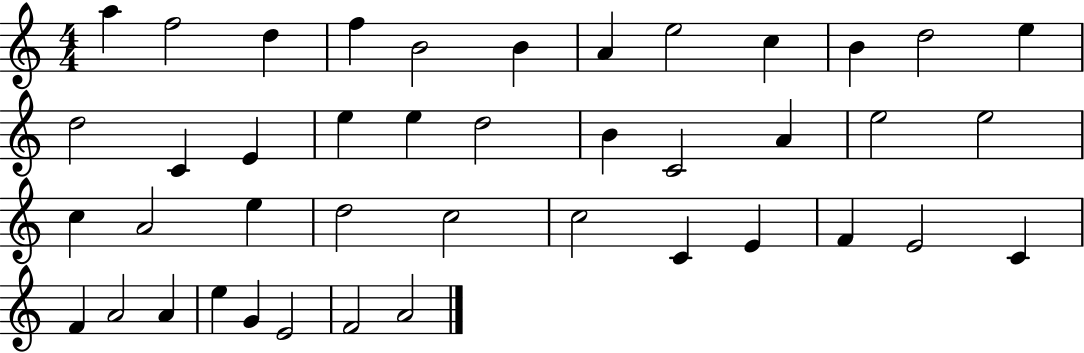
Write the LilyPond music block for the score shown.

{
  \clef treble
  \numericTimeSignature
  \time 4/4
  \key c \major
  a''4 f''2 d''4 | f''4 b'2 b'4 | a'4 e''2 c''4 | b'4 d''2 e''4 | \break d''2 c'4 e'4 | e''4 e''4 d''2 | b'4 c'2 a'4 | e''2 e''2 | \break c''4 a'2 e''4 | d''2 c''2 | c''2 c'4 e'4 | f'4 e'2 c'4 | \break f'4 a'2 a'4 | e''4 g'4 e'2 | f'2 a'2 | \bar "|."
}